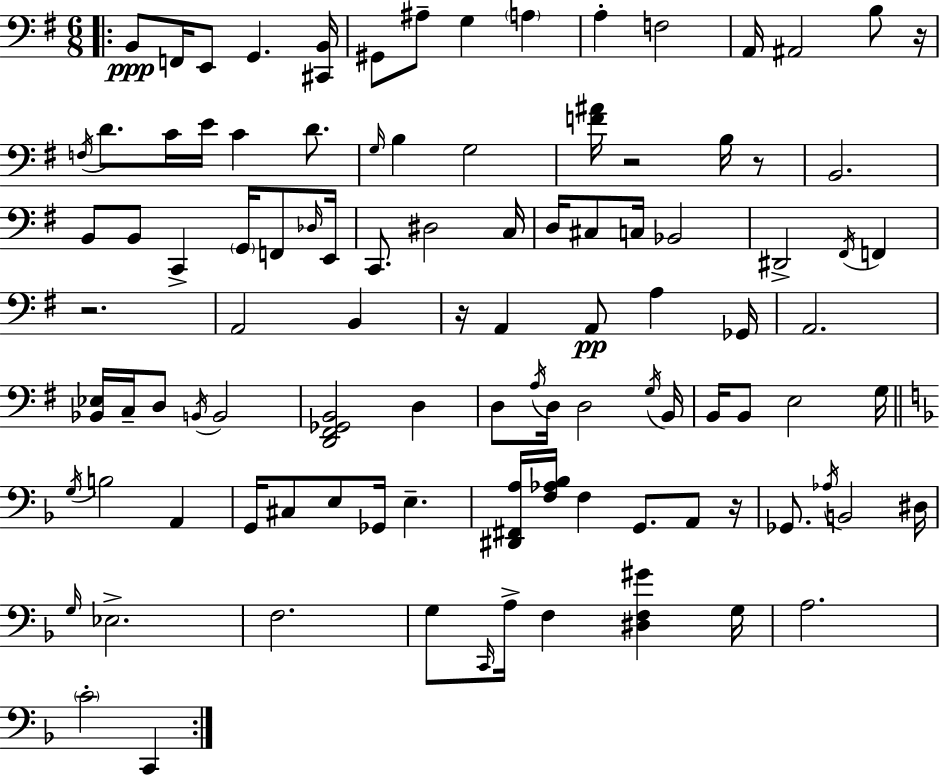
X:1
T:
M:6/8
L:1/8
K:G clef=bass
|: !ppp!B,, =F,,/2 E,, G,,3 [^C,,B,,]/2 | ^G,, !tenuto!^A, =G,2 =A,2 | .A,2 =F,4 | A,,/2 ^A,,4 B, z/2 |
{/=F,/2} D3/2 C/2 E/2 C2 D3/2 | {G,/2} B,2 G,4 | [=F^A]/2 z4 B,/2 z | B,,6 |
B,, B,, !accent!C,,2 G,,/2 =F,, {_D,/2} E,,/2 | C,,3/2 ^D,4 C,/2 | D,/2 ^C, =C,/2 _B,,4 | !accent!^D,,4 {/F,,/2} =F,,2 |
z6 | A,,4 B,,2 | z/2 A,,2 !pp!A,, A,2 _G,,/2 | A,,6 |
[_B,,_E,]/2 !tenuto!C,/2 D, {/=B,,/2} =B,,4 | [D,,F,,_G,,B,,]4 D,2 | D, {/A,/2} D,/2 D,4 {/G,/2} B,,/2 | B,,/2 B,, E,4 G,/2 ||
K:F clef=bass
{/G,/2} =B,4 A,,2 | G,,/2 ^C, E, _G,,/2 !tenuto!E,3 | [^D,,^F,,A,]/2 [=F,_A,B,]/2 =F,2 G,,3/2 =A,, z/2 | _G,,3/2 {/_A,/2} =B,,4 ^D,/2 |
{G,/2} !accent!_E,6 | F,6 | G, {C,,/2} !accent!A,/2 F,2 [^D,F,^G]2 =G,/2 | A,6 |
.C4 C,,2 :|